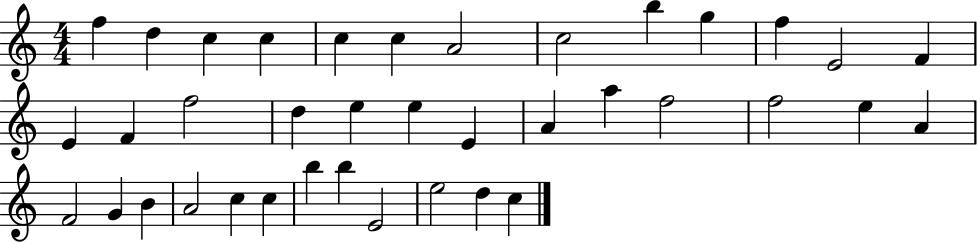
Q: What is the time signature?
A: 4/4